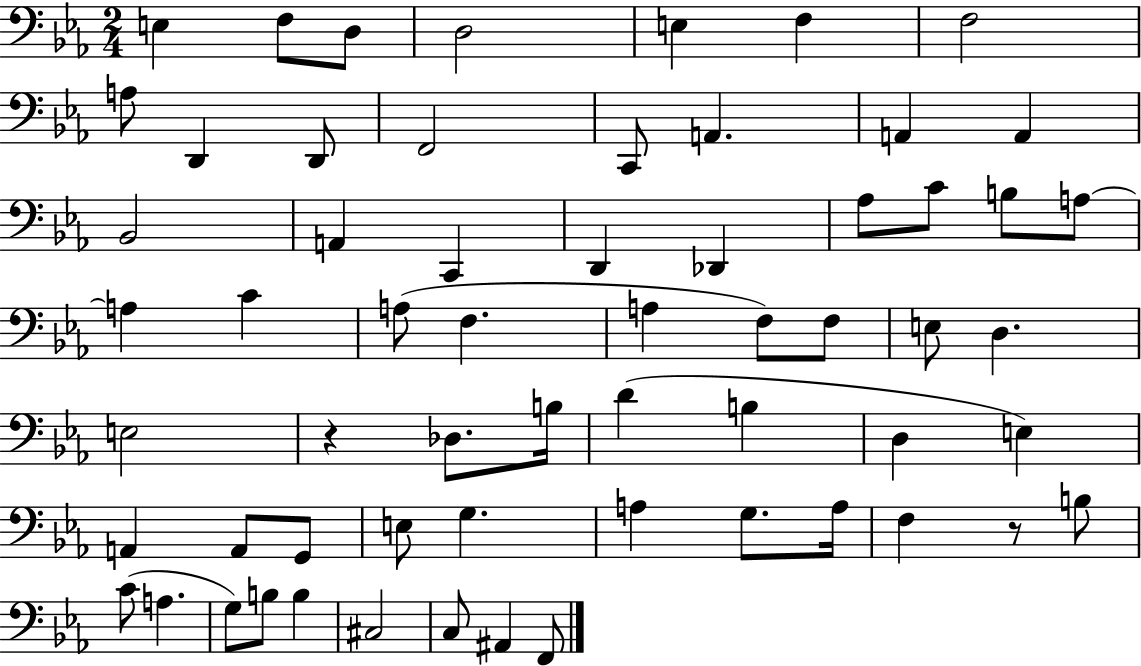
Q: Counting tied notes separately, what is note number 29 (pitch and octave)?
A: A3